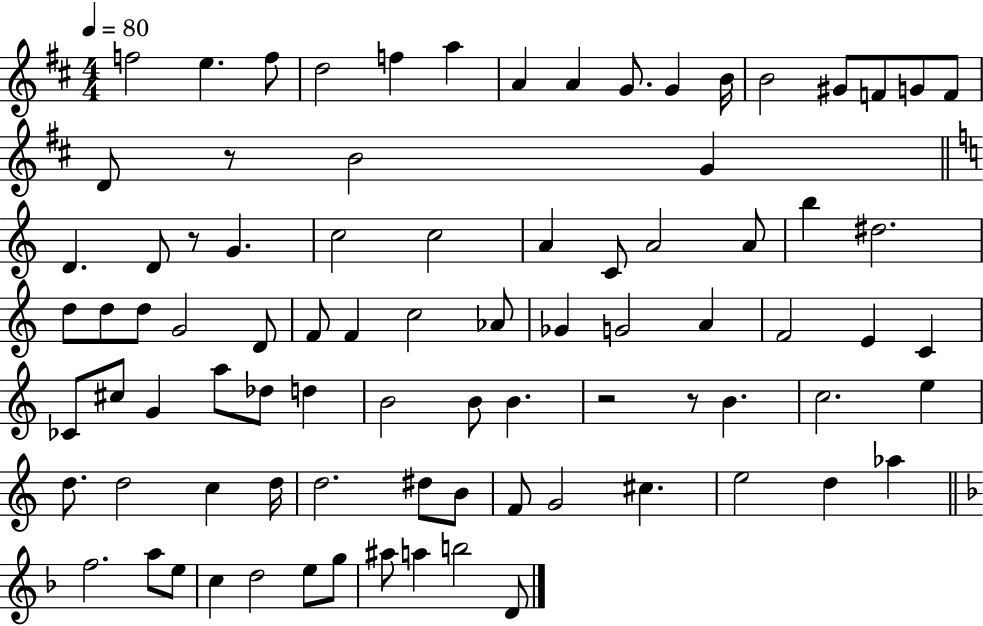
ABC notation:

X:1
T:
M:4/4
L:1/8
Q:1/4=80
K:D
=f4 e3 =f | d4 =f2 a2 | A2 A2 G3/2 G2 B/2 | B4 ^G =F =G =F |
D z B4 G2 ||
K:C
D3 D z G3 | c4 c4 | A2 C A4 A | b2 ^d6 |
d d d G4 D | F F2 c4 _A | _G2 =G4 A2 | F4 E2 C2 |
_C ^c G2 a _d =d2 | B4 B B3 | z4 z B3 | c6 e2 |
d3/2 d4 c2 d/2 | d6 ^d B | F G4 ^c3 | e4 d2 _a2 ||
K:F
f6 a e | c2 d4 e g | ^a =a2 =b4 D |]